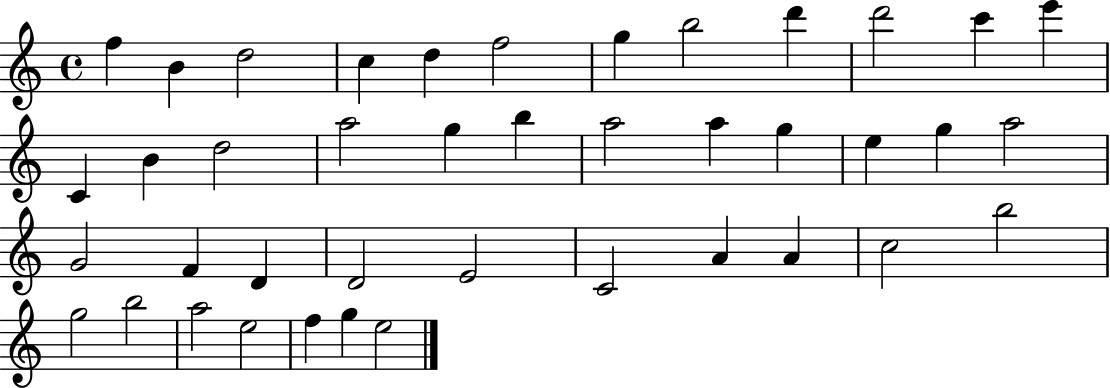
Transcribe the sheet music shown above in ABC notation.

X:1
T:
M:C
L:1/8
K:C
f2 B2 d4 | c2 d2 f4 | g2 b4 d'2 | d'4 c'2 e'2 |
C2 B2 d4 | a4 g2 b2 | a4 a2 g2 | e2 g2 a4 |
G4 F2 D2 | D4 E4 | C4 A2 A2 | c4 b4 |
g4 b4 | a4 e4 | f2 g2 e4 |]